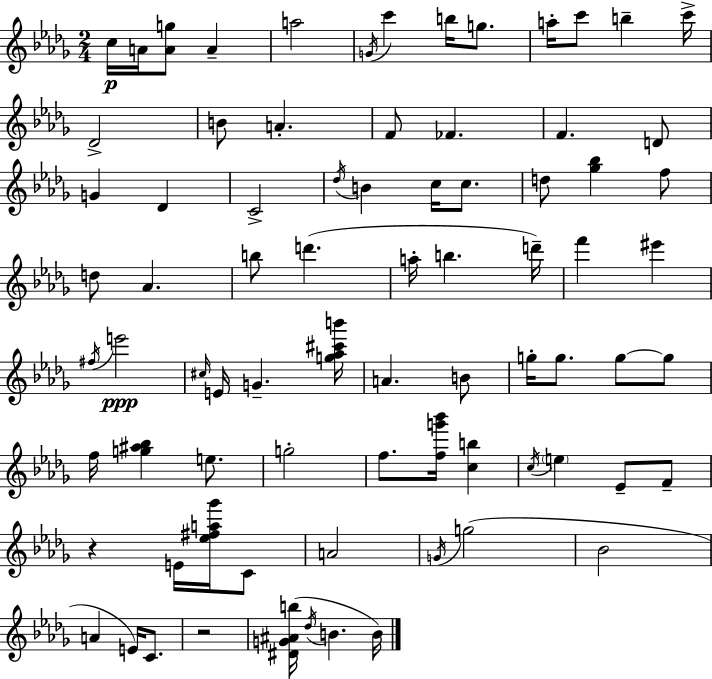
C5/s A4/s [A4,G5]/e A4/q A5/h {G4/s} C6/q B5/s G5/e. A5/s C6/e B5/q C6/s Db4/h B4/e A4/q. F4/e Fb4/q. F4/q. D4/e G4/q Db4/q C4/h {Db5/s} B4/q C5/s C5/e. D5/e [Gb5,Bb5]/q F5/e D5/e Ab4/q. B5/e D6/q. A5/s B5/q. D6/s F6/q E#6/q {F#5/s} E6/h {C#5/s} E4/s G4/q. [G5,Ab5,C#6,B6]/s A4/q. B4/e G5/s G5/e. G5/e G5/e F5/s [G5,A#5,Bb5]/q E5/e. G5/h F5/e. [F5,G6,Bb6]/s [C5,B5]/q {C5/s} E5/q Eb4/e F4/e R/q E4/s [Eb5,F#5,A5,Gb6]/s C4/e A4/h {G4/s} G5/h Bb4/h A4/q E4/s C4/e. R/h [D#4,G4,A#4,B5]/s {Db5/s} B4/q. B4/s